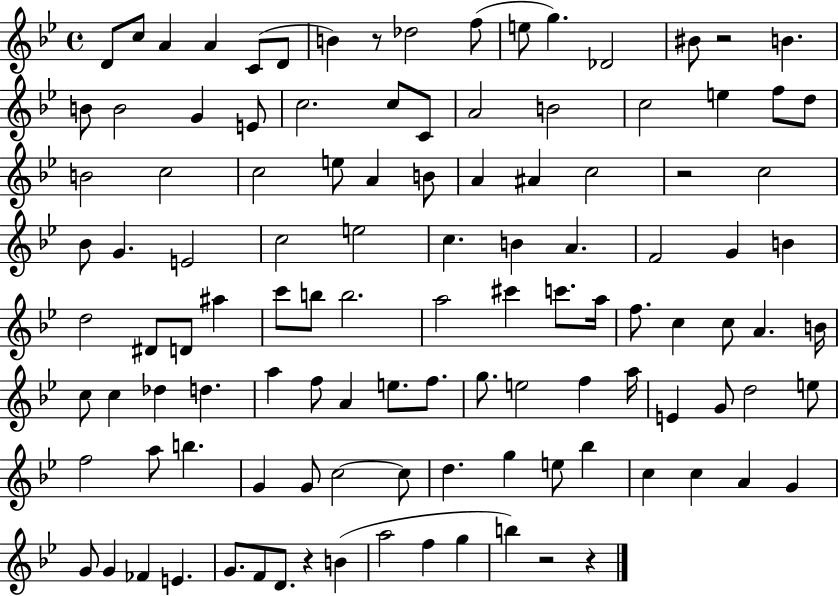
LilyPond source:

{
  \clef treble
  \time 4/4
  \defaultTimeSignature
  \key bes \major
  d'8 c''8 a'4 a'4 c'8( d'8 | b'4) r8 des''2 f''8( | e''8 g''4.) des'2 | bis'8 r2 b'4. | \break b'8 b'2 g'4 e'8 | c''2. c''8 c'8 | a'2 b'2 | c''2 e''4 f''8 d''8 | \break b'2 c''2 | c''2 e''8 a'4 b'8 | a'4 ais'4 c''2 | r2 c''2 | \break bes'8 g'4. e'2 | c''2 e''2 | c''4. b'4 a'4. | f'2 g'4 b'4 | \break d''2 dis'8 d'8 ais''4 | c'''8 b''8 b''2. | a''2 cis'''4 c'''8. a''16 | f''8. c''4 c''8 a'4. b'16 | \break c''8 c''4 des''4 d''4. | a''4 f''8 a'4 e''8. f''8. | g''8. e''2 f''4 a''16 | e'4 g'8 d''2 e''8 | \break f''2 a''8 b''4. | g'4 g'8 c''2~ c''8 | d''4. g''4 e''8 bes''4 | c''4 c''4 a'4 g'4 | \break g'8 g'4 fes'4 e'4. | g'8. f'8 d'8. r4 b'4( | a''2 f''4 g''4 | b''4) r2 r4 | \break \bar "|."
}